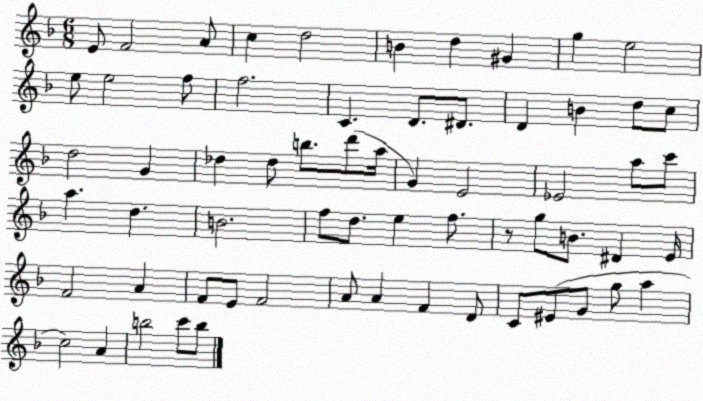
X:1
T:
M:6/8
L:1/8
K:F
E F4 A | c2 d4 | =B2 d2 ^G2 | g2 e4 |
e e4 f | f6 | C3 D3/2 ^D3/2 | D2 =B2 d c |
d4 G2 | _d2 _d =b3/2 (=d' a/2 | G2) E4 | _E4 a c' |
a3 d3 | =B6 | f d3/2 e2 f3/2 | z g =B3/2 ^D2 E/2 |
F4 A2 | F E F4 | A A2 F2 D | C (^E G g a2 |
c4) A2 | =b4 c' =b |]